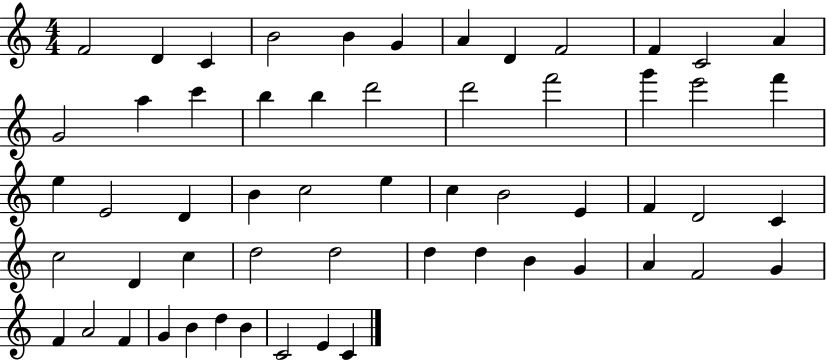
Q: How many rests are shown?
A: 0